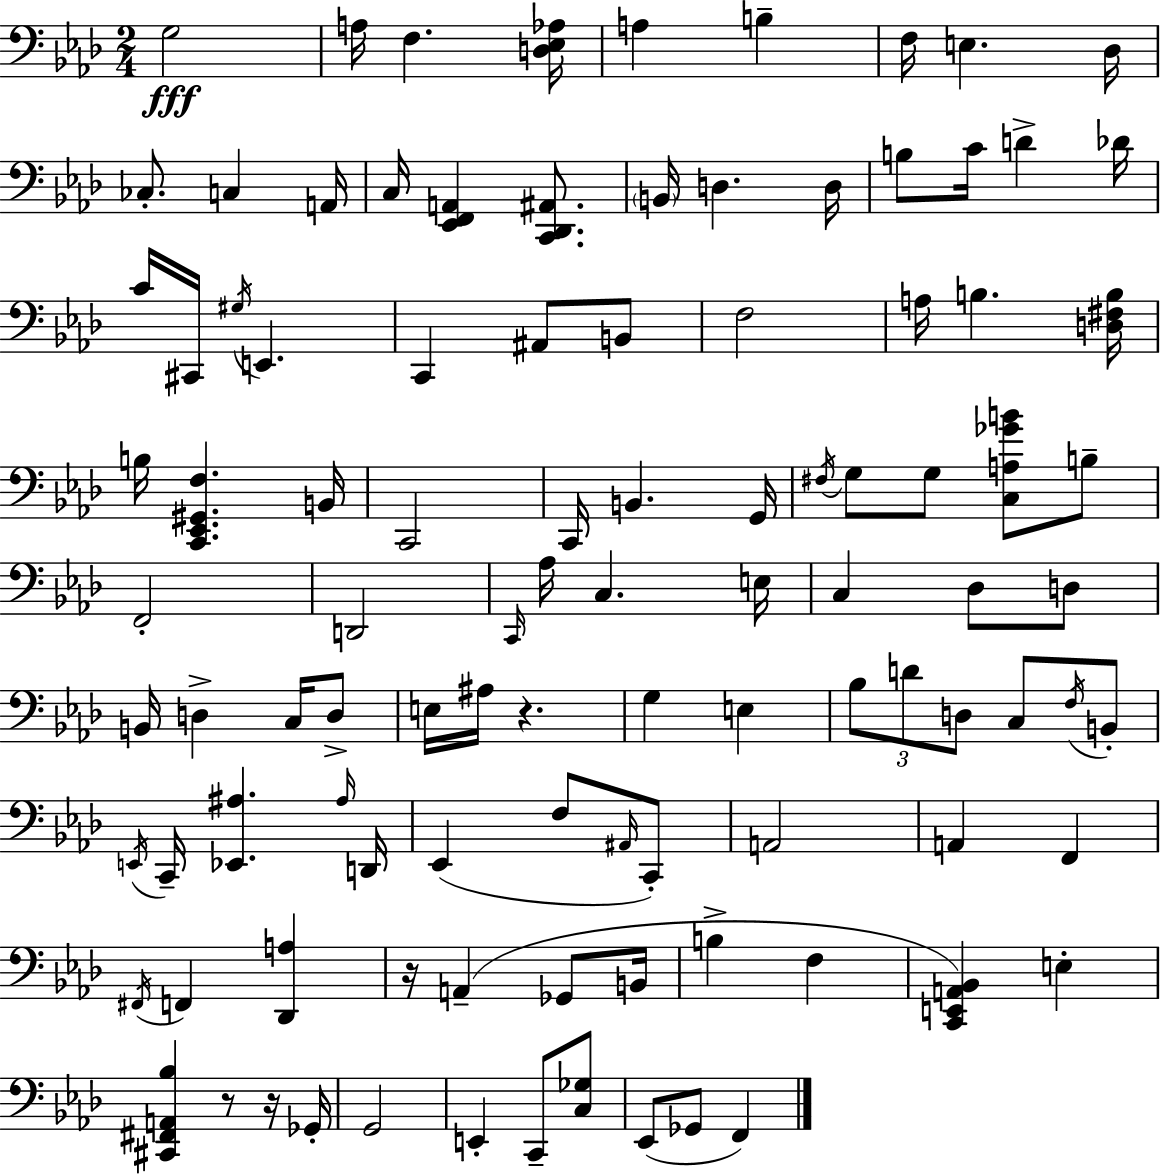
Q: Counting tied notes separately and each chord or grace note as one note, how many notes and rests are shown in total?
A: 103